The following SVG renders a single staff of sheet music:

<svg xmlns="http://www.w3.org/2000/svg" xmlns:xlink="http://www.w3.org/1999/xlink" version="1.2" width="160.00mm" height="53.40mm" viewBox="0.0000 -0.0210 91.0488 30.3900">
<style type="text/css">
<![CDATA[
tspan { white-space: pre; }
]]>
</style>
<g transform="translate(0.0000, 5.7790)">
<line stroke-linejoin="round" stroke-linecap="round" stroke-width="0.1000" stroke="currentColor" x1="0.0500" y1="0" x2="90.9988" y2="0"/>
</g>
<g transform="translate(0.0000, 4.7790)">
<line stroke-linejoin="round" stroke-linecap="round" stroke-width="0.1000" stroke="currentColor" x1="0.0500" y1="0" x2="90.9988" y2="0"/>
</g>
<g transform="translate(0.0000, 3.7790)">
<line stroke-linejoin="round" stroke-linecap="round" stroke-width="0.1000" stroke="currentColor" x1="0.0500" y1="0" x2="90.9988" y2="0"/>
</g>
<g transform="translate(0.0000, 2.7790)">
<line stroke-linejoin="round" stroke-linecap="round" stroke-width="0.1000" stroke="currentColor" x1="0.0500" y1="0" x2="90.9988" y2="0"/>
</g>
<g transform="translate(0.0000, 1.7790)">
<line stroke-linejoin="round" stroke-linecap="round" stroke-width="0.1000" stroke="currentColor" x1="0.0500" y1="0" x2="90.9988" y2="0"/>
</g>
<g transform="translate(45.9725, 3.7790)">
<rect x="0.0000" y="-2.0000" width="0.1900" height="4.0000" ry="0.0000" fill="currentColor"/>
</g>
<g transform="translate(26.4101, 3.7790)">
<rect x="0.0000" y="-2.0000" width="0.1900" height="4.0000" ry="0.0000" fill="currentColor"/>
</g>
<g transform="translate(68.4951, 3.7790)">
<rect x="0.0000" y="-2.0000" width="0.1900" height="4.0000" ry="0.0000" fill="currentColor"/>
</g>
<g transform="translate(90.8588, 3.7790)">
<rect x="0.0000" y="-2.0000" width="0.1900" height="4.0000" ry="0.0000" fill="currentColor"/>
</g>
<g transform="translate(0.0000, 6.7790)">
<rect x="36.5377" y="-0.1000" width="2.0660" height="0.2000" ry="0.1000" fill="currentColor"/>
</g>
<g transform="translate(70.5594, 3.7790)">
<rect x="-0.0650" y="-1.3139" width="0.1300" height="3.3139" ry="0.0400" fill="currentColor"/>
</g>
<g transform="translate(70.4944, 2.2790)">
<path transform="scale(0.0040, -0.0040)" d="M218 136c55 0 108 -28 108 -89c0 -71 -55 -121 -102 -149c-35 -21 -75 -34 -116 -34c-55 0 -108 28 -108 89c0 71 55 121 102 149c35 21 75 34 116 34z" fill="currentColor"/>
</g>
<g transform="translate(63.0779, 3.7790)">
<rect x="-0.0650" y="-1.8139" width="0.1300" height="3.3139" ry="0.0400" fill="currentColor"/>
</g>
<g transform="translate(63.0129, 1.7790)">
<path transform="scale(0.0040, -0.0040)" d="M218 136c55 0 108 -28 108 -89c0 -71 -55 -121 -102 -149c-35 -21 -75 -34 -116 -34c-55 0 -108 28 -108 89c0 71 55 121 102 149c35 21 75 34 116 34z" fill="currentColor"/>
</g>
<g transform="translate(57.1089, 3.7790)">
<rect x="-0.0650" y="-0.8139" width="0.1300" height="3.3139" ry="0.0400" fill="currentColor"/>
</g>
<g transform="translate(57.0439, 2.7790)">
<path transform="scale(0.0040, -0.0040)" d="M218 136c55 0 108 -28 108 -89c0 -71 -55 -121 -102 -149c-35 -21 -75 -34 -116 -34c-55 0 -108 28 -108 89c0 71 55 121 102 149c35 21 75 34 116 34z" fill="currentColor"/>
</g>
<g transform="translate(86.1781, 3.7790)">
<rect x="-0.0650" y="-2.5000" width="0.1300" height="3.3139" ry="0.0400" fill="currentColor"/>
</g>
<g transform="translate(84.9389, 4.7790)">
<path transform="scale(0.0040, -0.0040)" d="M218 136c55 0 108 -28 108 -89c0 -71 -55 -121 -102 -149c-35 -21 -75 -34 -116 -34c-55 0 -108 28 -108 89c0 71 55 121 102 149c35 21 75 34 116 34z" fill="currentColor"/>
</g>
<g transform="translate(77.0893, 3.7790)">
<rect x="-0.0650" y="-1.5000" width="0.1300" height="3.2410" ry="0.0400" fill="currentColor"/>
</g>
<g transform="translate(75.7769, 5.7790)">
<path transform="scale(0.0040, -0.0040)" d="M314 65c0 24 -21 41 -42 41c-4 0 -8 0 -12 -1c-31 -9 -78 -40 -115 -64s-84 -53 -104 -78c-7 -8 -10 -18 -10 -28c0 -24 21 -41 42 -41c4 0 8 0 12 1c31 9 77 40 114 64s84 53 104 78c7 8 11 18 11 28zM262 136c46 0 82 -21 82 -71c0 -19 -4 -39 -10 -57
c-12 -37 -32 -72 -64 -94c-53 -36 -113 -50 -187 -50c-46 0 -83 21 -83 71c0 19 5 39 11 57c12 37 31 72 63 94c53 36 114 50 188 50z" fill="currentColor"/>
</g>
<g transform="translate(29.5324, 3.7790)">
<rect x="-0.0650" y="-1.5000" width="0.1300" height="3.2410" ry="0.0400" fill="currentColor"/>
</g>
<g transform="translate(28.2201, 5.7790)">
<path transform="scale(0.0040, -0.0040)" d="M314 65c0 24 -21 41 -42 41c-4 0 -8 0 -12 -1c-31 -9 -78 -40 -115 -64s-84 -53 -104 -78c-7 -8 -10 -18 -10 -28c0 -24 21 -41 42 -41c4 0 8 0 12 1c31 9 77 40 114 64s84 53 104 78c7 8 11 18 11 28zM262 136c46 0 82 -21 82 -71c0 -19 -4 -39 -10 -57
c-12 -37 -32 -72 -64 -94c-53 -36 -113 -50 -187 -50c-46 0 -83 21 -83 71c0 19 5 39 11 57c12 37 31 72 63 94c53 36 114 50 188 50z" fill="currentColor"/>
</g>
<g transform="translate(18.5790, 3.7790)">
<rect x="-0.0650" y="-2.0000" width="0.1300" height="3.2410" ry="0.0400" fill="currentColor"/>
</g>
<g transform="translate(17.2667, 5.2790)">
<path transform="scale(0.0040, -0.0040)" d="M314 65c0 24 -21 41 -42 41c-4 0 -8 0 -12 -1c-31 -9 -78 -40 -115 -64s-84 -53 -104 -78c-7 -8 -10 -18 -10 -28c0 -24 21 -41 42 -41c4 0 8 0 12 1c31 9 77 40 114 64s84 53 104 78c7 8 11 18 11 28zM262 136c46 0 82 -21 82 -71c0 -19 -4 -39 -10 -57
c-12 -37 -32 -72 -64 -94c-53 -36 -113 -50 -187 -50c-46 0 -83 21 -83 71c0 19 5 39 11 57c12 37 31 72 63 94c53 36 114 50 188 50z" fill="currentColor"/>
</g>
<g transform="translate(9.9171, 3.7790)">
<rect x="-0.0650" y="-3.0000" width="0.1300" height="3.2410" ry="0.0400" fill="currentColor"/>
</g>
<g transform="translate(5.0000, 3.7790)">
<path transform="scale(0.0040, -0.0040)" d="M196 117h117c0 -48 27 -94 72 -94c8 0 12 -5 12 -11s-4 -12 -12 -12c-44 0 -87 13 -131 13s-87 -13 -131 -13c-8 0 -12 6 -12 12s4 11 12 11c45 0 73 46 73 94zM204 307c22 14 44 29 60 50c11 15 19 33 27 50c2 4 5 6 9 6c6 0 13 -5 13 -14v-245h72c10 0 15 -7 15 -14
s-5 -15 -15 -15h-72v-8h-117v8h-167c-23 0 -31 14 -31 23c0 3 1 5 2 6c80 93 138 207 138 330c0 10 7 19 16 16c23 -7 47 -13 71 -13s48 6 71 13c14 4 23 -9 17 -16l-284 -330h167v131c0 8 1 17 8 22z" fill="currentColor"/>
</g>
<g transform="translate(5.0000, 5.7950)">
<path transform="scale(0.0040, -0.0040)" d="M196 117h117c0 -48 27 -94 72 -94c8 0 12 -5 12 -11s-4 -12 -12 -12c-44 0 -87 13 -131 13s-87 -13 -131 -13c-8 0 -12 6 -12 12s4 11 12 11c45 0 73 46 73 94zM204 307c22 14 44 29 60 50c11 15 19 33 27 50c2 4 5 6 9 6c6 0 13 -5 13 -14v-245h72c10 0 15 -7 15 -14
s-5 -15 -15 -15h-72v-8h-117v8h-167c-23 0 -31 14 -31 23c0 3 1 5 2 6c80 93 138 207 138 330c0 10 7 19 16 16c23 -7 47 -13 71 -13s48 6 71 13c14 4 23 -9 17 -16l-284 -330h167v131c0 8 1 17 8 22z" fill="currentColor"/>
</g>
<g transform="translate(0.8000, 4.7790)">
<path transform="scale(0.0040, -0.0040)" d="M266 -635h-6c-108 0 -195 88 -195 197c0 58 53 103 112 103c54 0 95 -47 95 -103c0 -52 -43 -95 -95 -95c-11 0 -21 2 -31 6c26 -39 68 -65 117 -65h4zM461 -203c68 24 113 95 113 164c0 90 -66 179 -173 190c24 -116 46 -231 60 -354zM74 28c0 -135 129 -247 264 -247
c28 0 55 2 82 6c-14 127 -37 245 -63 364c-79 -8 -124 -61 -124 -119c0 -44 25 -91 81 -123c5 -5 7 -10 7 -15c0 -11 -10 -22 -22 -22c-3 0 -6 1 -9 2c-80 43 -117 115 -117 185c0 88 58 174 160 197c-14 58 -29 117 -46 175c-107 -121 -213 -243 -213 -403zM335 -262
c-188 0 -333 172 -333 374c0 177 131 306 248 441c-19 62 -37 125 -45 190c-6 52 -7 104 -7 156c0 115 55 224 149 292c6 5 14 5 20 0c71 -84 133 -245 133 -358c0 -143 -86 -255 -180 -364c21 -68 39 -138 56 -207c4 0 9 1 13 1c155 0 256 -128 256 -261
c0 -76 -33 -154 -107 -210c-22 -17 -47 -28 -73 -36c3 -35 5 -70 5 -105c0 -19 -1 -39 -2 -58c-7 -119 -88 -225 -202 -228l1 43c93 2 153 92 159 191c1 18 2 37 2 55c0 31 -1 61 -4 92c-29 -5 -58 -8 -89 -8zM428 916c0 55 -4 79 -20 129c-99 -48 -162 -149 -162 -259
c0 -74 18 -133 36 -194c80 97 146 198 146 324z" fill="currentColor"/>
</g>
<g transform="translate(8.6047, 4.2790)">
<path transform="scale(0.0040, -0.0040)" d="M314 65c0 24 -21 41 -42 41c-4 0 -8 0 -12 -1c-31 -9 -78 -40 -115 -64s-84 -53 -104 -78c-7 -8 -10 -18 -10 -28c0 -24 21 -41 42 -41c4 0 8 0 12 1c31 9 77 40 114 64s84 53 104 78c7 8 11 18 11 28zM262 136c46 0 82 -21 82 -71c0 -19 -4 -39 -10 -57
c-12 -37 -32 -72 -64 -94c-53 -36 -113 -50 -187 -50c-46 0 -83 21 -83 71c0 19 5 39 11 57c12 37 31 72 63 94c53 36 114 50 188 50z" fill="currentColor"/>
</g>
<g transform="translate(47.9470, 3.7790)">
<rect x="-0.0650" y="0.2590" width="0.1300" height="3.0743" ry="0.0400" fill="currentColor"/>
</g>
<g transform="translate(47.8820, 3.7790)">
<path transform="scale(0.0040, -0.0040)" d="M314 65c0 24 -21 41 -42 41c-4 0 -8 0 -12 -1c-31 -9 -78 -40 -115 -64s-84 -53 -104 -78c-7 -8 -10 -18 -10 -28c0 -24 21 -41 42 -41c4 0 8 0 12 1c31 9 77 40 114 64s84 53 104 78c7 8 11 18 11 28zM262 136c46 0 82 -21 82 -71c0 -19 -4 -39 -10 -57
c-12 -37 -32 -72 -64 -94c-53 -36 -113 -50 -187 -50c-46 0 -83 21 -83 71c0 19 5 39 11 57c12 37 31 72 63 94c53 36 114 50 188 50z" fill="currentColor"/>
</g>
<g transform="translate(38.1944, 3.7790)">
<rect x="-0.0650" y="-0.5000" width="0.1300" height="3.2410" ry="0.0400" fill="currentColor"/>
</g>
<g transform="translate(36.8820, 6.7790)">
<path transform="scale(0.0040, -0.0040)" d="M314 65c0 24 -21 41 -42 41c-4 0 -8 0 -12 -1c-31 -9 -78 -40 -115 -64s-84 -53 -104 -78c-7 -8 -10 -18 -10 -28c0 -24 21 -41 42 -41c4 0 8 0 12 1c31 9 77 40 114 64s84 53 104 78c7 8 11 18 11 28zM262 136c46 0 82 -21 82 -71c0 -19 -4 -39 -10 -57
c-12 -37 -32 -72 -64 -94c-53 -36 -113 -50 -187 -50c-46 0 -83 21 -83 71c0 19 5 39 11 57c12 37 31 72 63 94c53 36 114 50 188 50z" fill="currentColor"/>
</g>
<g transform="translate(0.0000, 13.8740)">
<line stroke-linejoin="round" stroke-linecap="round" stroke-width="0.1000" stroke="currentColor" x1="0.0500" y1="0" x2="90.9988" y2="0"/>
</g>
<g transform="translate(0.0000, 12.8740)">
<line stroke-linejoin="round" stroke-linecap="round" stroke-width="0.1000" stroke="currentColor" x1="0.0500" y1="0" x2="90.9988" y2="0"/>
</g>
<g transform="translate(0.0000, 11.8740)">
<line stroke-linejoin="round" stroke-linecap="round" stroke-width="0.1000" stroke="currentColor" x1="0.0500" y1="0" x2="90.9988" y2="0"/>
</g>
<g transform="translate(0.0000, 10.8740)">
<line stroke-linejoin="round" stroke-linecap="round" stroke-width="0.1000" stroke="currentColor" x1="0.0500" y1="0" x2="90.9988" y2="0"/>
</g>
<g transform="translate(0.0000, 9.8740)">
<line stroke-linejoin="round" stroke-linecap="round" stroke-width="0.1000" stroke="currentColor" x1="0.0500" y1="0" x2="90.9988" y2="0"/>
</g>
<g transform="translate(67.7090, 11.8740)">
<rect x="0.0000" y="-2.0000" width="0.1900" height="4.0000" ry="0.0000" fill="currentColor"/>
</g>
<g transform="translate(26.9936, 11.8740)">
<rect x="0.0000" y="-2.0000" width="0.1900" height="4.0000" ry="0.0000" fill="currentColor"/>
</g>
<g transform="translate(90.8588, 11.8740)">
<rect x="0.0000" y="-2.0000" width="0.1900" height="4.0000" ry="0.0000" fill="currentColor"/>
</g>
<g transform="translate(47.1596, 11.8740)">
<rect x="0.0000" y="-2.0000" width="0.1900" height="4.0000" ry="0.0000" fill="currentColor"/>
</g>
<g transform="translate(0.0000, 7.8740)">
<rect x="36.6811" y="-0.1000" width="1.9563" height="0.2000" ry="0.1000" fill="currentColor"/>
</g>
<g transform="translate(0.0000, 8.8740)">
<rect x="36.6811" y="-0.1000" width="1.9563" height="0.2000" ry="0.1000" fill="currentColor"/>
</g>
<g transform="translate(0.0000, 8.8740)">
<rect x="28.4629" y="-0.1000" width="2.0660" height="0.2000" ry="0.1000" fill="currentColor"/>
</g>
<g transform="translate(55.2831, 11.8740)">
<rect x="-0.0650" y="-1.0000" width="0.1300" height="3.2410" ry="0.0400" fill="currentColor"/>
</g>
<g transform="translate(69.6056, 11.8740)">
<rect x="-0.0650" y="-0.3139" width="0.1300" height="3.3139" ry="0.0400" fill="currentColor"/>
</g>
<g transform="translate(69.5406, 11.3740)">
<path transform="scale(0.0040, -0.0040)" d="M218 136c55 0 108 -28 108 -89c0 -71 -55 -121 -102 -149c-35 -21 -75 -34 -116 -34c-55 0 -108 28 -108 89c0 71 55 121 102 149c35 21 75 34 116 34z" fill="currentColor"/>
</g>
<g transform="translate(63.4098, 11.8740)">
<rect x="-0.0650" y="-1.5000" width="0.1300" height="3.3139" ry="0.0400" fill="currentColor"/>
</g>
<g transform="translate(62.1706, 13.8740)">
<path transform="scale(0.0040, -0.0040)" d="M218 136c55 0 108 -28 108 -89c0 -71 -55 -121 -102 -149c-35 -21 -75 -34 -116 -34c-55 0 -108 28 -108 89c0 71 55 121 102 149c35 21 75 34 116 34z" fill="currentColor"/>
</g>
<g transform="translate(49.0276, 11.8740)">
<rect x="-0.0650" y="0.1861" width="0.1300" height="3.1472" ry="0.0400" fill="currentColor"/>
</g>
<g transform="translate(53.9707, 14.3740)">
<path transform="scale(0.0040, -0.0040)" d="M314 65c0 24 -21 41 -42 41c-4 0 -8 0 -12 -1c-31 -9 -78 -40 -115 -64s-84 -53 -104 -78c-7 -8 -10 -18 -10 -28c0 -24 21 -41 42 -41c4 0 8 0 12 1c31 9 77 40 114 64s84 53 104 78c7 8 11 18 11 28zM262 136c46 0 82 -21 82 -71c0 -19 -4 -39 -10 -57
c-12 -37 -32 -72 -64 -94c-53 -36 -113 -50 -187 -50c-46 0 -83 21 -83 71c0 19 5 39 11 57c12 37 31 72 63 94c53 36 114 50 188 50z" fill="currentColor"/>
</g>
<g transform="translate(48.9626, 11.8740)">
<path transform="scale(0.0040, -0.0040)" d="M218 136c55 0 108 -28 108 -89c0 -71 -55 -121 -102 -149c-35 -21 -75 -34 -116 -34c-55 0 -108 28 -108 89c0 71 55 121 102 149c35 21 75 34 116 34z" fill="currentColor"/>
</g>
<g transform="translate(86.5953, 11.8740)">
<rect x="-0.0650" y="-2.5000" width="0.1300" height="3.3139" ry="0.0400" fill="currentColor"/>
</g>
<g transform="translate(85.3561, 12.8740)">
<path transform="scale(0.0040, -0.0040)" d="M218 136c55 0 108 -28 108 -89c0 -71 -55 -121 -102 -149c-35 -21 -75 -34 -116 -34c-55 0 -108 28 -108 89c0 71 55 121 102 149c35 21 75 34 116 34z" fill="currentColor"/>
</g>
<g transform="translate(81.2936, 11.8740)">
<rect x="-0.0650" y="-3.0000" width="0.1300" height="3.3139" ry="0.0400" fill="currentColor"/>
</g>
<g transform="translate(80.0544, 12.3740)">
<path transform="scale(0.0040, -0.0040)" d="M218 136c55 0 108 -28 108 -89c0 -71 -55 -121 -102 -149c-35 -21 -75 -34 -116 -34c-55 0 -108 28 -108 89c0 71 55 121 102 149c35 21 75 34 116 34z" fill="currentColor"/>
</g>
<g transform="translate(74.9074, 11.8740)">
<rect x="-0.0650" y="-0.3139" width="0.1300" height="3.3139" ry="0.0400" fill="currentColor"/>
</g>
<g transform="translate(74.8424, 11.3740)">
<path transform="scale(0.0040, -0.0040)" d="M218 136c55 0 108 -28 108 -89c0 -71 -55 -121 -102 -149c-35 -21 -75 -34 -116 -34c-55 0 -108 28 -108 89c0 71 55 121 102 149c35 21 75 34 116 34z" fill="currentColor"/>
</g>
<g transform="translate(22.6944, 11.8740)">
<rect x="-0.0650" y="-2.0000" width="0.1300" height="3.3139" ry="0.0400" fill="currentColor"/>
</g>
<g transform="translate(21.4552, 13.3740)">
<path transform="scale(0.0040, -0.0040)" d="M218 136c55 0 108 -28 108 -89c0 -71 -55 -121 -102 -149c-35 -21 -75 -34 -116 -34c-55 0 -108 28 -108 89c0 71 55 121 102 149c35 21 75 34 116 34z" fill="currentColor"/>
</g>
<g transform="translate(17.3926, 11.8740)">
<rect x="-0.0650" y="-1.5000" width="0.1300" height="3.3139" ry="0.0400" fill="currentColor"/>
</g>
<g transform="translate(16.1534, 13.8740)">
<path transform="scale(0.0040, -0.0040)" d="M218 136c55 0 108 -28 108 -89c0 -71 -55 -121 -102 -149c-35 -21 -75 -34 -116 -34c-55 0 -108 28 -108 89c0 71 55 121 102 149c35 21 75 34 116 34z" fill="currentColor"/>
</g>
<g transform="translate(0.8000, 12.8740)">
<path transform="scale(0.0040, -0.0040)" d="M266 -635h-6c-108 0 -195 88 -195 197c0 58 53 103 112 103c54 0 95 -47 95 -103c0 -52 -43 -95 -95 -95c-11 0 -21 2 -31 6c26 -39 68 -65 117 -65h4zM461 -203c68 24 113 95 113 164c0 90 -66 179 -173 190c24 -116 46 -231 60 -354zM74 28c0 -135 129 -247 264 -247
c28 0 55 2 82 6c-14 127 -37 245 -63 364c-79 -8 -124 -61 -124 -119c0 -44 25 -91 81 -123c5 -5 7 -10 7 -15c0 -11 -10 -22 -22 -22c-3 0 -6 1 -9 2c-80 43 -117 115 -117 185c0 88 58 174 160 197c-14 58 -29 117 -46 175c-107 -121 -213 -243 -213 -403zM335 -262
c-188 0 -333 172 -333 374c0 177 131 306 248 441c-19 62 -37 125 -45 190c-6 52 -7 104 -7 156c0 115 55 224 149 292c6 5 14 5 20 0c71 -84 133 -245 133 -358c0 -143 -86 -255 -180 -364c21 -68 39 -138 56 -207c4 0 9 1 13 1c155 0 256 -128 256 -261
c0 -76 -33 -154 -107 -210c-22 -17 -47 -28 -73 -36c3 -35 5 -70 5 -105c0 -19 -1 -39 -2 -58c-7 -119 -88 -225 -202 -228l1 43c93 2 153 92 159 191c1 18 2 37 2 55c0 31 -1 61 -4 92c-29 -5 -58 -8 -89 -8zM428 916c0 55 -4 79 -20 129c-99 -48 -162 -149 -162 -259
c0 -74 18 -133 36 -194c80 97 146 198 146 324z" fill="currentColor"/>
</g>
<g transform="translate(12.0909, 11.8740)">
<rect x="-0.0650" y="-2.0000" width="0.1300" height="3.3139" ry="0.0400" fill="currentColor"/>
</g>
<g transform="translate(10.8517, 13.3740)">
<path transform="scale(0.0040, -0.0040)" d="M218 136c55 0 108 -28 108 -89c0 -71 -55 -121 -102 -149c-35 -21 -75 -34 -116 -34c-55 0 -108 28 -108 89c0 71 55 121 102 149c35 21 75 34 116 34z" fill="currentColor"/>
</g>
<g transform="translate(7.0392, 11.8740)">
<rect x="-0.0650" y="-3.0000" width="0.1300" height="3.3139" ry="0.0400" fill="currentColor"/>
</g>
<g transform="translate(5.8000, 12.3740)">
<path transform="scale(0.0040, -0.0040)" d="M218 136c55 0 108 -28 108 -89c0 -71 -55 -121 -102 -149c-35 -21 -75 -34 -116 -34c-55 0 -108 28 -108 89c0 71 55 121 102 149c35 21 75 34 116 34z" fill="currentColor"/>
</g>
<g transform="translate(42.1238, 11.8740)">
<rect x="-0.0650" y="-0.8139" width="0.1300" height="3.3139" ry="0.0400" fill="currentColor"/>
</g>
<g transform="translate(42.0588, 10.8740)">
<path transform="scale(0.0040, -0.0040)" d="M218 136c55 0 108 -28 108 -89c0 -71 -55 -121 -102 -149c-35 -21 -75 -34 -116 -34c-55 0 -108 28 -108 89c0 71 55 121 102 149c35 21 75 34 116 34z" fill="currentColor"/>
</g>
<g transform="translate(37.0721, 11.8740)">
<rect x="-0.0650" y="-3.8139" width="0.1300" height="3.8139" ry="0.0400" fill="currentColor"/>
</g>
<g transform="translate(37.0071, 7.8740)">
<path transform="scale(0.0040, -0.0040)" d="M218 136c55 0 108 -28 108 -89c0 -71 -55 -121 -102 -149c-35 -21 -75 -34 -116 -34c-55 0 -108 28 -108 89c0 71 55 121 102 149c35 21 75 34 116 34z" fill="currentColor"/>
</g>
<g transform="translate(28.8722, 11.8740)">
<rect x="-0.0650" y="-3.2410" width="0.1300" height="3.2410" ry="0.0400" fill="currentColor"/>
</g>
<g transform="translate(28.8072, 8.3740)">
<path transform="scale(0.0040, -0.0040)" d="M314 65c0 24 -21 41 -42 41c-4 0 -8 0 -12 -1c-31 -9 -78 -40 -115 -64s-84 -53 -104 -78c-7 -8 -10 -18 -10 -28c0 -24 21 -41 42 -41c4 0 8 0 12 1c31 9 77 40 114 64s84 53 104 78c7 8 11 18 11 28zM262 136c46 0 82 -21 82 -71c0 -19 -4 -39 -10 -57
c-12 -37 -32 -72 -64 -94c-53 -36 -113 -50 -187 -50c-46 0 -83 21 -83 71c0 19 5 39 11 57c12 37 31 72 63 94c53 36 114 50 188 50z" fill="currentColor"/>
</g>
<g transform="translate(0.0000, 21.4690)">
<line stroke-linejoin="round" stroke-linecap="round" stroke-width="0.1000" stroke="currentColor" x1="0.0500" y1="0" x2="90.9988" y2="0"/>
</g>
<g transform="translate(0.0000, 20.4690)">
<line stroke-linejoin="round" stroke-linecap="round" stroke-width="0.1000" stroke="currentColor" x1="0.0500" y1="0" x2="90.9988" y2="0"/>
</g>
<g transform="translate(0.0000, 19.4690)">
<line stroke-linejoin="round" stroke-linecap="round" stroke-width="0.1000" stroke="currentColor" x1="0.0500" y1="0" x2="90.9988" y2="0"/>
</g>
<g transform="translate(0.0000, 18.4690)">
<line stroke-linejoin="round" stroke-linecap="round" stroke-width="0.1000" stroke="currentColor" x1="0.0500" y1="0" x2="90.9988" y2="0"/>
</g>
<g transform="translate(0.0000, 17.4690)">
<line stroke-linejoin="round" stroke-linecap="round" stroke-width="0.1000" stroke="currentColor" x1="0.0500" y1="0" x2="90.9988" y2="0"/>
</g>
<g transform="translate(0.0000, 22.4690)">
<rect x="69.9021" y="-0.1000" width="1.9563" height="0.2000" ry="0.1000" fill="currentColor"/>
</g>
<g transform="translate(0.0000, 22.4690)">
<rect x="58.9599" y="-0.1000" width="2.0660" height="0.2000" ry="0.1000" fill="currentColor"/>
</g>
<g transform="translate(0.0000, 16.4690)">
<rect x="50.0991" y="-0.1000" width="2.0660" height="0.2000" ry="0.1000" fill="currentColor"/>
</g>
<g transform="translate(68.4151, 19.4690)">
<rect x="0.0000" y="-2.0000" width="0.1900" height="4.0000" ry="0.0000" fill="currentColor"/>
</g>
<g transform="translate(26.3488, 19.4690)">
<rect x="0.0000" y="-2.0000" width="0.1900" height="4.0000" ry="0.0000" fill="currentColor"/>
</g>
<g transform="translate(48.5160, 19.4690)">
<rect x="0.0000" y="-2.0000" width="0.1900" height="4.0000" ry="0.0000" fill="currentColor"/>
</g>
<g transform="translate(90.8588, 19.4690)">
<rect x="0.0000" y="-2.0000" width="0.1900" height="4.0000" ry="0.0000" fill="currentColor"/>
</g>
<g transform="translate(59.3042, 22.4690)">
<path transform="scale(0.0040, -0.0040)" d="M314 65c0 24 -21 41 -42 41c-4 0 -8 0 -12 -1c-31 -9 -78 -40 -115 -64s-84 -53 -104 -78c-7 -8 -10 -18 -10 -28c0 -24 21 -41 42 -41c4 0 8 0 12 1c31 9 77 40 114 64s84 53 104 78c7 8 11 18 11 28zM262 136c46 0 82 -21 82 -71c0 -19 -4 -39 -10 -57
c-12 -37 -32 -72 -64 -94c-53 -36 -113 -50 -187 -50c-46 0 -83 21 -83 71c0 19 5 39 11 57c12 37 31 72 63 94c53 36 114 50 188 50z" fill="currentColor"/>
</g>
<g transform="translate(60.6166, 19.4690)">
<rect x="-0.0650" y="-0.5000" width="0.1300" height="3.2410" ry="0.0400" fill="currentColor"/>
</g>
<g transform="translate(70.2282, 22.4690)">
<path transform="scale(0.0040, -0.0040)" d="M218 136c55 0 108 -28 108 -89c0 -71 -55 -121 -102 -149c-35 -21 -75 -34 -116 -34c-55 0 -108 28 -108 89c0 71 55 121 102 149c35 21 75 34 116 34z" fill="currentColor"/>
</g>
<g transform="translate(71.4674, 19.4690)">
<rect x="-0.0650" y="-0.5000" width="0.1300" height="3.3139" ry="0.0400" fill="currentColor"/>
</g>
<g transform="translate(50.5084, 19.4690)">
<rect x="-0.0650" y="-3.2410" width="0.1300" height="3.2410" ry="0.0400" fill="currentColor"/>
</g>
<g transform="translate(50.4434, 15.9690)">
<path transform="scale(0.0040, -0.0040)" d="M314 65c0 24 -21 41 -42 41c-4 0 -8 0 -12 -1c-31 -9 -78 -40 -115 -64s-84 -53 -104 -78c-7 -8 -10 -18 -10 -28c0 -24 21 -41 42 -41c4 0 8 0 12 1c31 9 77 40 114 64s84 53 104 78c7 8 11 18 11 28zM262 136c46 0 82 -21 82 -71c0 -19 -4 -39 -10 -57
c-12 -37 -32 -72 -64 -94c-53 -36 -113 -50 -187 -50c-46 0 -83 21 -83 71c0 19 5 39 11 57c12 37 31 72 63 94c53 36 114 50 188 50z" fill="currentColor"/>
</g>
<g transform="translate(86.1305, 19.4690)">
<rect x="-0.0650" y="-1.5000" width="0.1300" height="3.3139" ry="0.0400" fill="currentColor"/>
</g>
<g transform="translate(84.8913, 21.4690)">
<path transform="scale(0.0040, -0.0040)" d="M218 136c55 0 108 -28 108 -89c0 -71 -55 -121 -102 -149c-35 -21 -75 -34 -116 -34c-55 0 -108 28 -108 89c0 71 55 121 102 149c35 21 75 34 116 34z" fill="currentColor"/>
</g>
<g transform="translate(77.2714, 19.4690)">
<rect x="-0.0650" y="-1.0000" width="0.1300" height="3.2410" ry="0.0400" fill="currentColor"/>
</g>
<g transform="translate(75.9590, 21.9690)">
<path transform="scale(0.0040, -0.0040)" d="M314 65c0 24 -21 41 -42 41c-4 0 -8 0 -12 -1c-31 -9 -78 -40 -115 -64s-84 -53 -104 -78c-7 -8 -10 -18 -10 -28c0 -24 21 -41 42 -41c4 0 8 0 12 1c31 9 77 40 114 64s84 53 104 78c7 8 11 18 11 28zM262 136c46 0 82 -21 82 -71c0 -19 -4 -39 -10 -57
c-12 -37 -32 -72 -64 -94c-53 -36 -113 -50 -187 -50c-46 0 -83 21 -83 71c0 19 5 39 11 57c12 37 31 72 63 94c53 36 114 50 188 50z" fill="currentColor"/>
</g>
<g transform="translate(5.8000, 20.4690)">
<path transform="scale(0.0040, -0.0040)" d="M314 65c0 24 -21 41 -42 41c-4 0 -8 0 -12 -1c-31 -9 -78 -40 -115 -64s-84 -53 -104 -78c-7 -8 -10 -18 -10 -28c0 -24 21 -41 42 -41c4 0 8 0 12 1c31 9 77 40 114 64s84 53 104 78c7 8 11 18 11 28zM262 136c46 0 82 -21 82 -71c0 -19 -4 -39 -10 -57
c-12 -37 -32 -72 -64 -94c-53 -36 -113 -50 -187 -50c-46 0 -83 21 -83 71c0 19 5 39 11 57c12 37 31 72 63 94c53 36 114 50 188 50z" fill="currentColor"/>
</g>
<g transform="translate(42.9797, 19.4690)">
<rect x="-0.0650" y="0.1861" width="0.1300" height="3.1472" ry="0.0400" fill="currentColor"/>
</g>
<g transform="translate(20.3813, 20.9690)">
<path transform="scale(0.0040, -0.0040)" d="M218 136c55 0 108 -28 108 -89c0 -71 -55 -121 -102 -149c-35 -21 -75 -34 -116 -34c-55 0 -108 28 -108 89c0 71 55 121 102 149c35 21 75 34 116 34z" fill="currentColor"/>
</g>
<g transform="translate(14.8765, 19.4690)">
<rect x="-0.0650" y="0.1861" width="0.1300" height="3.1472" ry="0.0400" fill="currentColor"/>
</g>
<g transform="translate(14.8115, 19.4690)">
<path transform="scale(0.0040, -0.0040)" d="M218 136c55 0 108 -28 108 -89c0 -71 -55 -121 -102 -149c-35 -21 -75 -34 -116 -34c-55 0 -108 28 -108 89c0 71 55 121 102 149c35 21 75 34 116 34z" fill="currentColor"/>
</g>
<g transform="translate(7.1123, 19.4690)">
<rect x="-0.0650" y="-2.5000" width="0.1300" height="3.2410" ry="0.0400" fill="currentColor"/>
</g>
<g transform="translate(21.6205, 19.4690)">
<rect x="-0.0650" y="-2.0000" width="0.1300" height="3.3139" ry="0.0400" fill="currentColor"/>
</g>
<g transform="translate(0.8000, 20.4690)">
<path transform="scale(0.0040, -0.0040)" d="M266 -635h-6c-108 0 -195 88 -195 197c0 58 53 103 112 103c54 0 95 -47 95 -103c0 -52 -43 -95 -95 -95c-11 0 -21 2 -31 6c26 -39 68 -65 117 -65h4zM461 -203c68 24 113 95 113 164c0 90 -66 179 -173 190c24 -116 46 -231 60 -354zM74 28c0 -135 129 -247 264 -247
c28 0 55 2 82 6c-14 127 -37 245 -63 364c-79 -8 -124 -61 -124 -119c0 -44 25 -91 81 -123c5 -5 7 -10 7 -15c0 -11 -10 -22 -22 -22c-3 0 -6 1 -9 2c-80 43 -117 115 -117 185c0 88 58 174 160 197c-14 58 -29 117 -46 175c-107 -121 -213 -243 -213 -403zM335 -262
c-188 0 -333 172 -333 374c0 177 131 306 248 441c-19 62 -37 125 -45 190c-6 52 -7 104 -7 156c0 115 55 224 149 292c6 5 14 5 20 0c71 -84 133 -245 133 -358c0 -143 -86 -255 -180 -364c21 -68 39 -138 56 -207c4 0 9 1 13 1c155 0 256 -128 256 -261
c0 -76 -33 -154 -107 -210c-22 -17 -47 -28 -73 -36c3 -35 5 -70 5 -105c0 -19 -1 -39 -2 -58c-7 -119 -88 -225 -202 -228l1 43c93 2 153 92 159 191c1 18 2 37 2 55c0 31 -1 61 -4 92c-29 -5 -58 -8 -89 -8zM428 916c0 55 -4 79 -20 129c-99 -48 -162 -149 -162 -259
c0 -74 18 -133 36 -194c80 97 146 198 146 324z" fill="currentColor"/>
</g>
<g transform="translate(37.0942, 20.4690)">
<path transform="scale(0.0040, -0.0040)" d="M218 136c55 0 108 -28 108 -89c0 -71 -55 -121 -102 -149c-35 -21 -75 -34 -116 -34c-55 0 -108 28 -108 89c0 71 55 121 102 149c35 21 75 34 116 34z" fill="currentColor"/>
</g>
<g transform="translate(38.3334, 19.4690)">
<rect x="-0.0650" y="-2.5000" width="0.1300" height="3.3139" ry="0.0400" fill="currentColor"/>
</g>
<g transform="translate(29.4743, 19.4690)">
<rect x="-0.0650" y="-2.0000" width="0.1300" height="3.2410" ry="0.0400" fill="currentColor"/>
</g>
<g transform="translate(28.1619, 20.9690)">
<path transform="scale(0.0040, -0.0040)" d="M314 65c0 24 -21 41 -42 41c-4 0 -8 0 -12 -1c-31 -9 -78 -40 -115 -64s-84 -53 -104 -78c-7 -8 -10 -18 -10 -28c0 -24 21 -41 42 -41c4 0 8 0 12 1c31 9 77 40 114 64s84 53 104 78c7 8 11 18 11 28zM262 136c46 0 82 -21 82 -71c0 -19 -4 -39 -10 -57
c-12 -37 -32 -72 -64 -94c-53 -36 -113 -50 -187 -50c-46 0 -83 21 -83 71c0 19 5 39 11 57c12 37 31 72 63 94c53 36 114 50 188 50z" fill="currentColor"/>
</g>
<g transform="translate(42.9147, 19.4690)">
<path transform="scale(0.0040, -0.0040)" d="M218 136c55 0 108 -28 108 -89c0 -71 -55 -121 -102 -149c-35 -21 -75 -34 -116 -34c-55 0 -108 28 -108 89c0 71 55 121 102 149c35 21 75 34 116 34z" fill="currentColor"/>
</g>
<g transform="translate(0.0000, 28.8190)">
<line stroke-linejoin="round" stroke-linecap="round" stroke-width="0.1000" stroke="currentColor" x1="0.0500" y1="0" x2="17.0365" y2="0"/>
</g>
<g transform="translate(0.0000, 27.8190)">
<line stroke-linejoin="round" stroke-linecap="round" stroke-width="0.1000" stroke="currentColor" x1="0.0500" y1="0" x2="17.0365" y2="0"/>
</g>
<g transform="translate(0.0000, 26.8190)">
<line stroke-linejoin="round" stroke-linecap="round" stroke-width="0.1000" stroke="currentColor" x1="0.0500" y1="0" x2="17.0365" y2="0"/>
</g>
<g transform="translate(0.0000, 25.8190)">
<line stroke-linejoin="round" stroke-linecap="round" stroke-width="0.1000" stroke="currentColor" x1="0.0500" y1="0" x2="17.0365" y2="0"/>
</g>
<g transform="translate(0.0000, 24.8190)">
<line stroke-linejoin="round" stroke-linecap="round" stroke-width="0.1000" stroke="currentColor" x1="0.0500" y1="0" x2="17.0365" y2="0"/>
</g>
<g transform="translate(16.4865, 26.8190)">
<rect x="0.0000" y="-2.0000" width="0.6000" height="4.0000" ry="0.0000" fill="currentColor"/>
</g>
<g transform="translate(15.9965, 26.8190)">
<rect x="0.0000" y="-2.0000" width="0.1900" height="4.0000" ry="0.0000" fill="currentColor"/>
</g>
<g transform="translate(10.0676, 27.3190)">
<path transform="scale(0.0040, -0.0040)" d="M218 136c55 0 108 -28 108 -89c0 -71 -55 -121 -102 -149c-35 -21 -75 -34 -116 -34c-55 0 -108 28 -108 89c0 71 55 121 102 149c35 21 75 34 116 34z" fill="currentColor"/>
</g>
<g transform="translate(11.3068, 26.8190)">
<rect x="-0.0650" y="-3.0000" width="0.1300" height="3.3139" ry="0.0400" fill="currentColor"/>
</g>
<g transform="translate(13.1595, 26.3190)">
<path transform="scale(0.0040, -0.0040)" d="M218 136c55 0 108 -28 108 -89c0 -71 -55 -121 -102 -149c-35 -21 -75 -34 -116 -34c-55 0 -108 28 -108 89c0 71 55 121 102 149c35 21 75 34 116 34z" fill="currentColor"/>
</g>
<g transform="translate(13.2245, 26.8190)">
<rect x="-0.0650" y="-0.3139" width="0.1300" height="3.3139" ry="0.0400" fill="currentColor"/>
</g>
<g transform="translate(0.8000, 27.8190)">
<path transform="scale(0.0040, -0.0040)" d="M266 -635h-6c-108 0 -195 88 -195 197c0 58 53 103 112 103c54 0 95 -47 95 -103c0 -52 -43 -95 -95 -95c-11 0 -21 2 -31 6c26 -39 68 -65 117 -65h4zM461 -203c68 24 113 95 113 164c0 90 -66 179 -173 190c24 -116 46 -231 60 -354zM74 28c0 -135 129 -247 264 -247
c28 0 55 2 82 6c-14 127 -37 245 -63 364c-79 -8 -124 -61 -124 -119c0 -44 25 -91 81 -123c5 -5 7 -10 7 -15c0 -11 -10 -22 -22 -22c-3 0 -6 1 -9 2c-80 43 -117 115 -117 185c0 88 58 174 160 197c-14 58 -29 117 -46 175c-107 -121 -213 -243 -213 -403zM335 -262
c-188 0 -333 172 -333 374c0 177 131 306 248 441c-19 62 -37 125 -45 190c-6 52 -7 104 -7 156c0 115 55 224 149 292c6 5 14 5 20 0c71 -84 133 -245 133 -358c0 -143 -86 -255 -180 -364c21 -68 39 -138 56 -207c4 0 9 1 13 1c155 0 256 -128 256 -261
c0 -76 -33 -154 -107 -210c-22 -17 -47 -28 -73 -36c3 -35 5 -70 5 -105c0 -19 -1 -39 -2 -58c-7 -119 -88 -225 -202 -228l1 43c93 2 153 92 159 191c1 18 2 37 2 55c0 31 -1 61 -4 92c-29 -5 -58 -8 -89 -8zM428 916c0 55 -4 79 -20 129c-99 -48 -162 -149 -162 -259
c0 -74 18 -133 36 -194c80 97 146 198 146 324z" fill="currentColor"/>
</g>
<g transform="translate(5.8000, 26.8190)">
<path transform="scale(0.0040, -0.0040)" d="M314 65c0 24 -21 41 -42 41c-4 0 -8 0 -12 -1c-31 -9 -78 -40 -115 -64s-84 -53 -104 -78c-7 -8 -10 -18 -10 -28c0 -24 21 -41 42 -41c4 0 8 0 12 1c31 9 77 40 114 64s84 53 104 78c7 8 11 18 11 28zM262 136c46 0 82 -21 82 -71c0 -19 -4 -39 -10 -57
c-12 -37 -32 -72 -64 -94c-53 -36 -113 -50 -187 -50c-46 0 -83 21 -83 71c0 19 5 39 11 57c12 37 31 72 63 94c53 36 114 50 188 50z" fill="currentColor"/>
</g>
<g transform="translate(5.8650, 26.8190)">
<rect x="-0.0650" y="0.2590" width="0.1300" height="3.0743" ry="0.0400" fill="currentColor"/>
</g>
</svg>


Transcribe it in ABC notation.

X:1
T:
M:4/4
L:1/8
K:C
A4 F4 | E4 C4 | B4 d2 f2 | e2 E4 G2 |
A2 F2 E2 F2 | b4 c'2 d2 | B2 D4 E2 | c2 c2 A2 G2 |
G4 B2 F2 | F4 G2 B2 | b4 C4 | C2 D4 E2 |
B4 A2 c2 |]